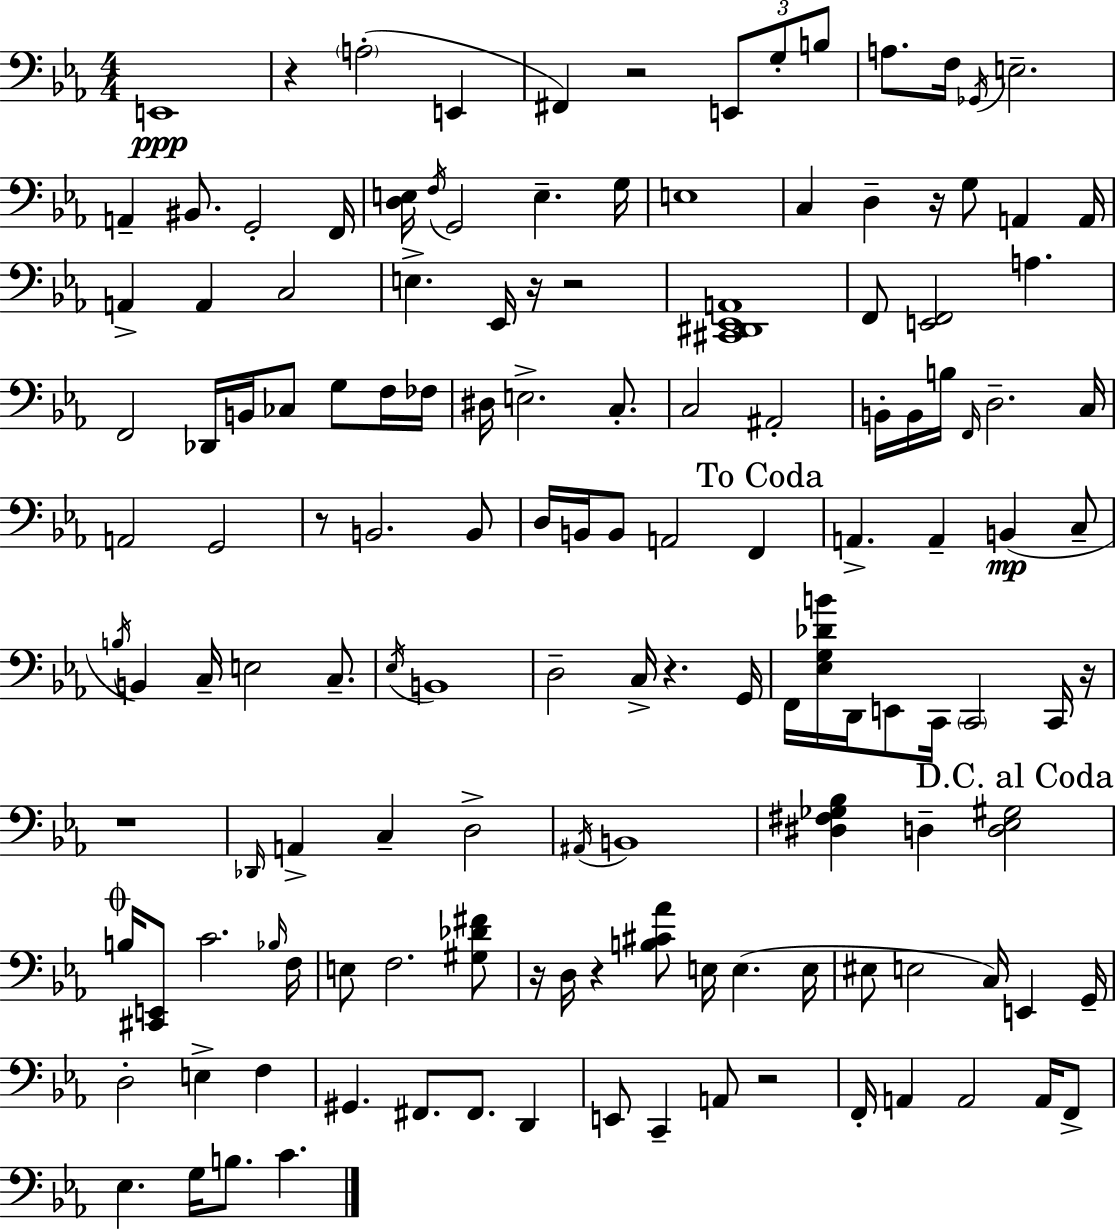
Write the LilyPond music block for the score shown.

{
  \clef bass
  \numericTimeSignature
  \time 4/4
  \key c \minor
  e,1\ppp | r4 \parenthesize a2-.( e,4 | fis,4) r2 \tuplet 3/2 { e,8 g8-. b8 } | a8. f16 \acciaccatura { ges,16 } e2.-- | \break a,4-- bis,8. g,2-. f,16 | <d e>16 \acciaccatura { f16 } g,2 e4.-- g16 | e1 | c4 d4-- r16 g8 a,4 a,16 | \break a,4-> a,4 c2 | e4.-> ees,16 r16 r2 | <cis, dis, ees, a,>1 | f,8 <e, f,>2 a4. | \break f,2 des,16 b,16 ces8 g8 f16 fes16 | dis16 e2.-> c8.-. | c2 ais,2-. | b,16-. b,16 b16 \grace { f,16 } d2.-- c16 | \break a,2 g,2 | r8 b,2. b,8 | d16 b,16 b,8 a,2 f,4 | \once \override Score.RehearsalMark.break-visibility = #begin-of-line-invisible \once \override Score.RehearsalMark.self-alignment-X = #RIGHT \mark "To Coda" a,4.-> a,4-- b,4(\mp c8-- | \break \acciaccatura { b16 } b,4) c16-- e2 c8.-- | \acciaccatura { ees16 } b,1 | d2-- c16-> r4. g,16 | f,16 <ees g des' b'>16 d,16 e,8 c,16 \parenthesize c,2 c,16 r16 | \break r1 | \grace { des,16 } a,4-> c4-- d2-> | \acciaccatura { ais,16 } b,1 | <dis fis ges bes>4 d4-- <d ees gis>2 | \break \once \override Score.RehearsalMark.break-visibility = #begin-of-line-invisible \once \override Score.RehearsalMark.self-alignment-X = #RIGHT \mark "D.C. al Coda" <>^\markup { \musicglyph "scripts.coda" } b16 <cis, e,>8 c'2. \grace { bes16 } f16 | e8 f2. <gis des' fis'>8 | r16 d16 r4 <b cis' aes'>8 e16 e4.( e16 | eis8 e2 c16) e,4 g,16-- | \break d2-. e4-> f4 | gis,4. fis,8. fis,8. d,4 | e,8 c,4-- a,8 r2 | f,16-. a,4 a,2 a,16 f,8-> | \break ees4. g16 b8. c'4. | \bar "|."
}